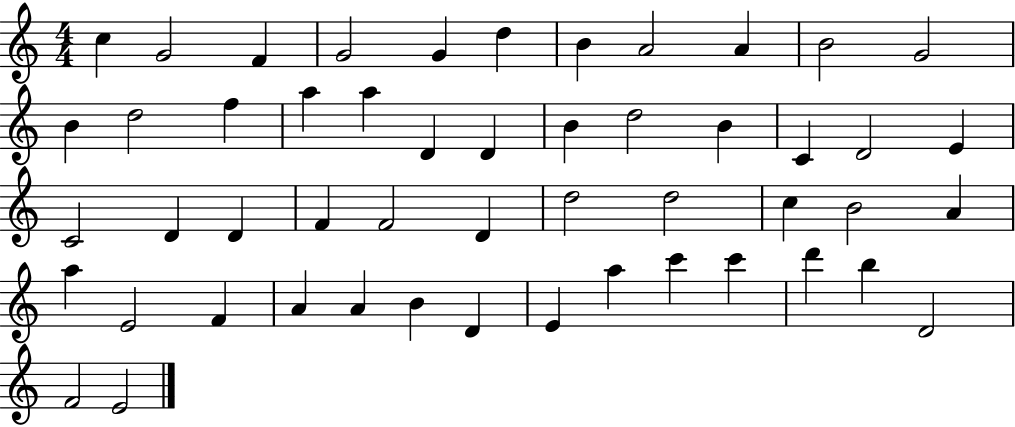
{
  \clef treble
  \numericTimeSignature
  \time 4/4
  \key c \major
  c''4 g'2 f'4 | g'2 g'4 d''4 | b'4 a'2 a'4 | b'2 g'2 | \break b'4 d''2 f''4 | a''4 a''4 d'4 d'4 | b'4 d''2 b'4 | c'4 d'2 e'4 | \break c'2 d'4 d'4 | f'4 f'2 d'4 | d''2 d''2 | c''4 b'2 a'4 | \break a''4 e'2 f'4 | a'4 a'4 b'4 d'4 | e'4 a''4 c'''4 c'''4 | d'''4 b''4 d'2 | \break f'2 e'2 | \bar "|."
}